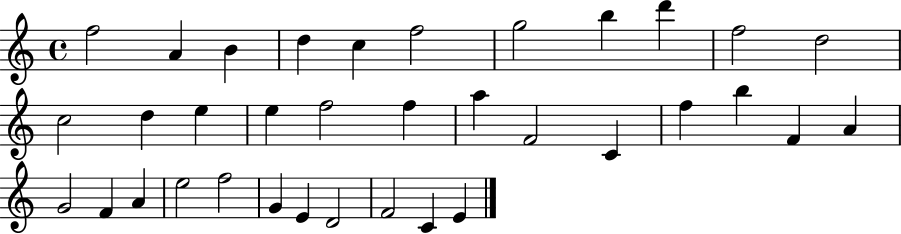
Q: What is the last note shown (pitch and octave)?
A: E4